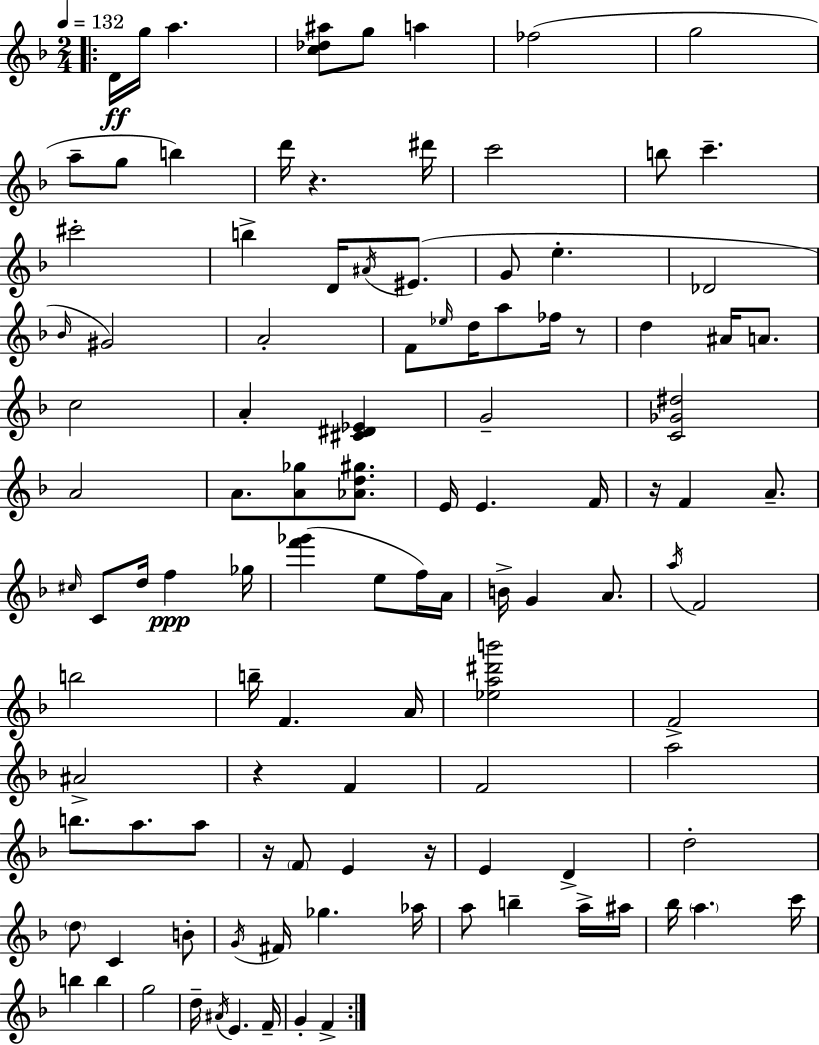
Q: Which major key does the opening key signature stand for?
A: F major